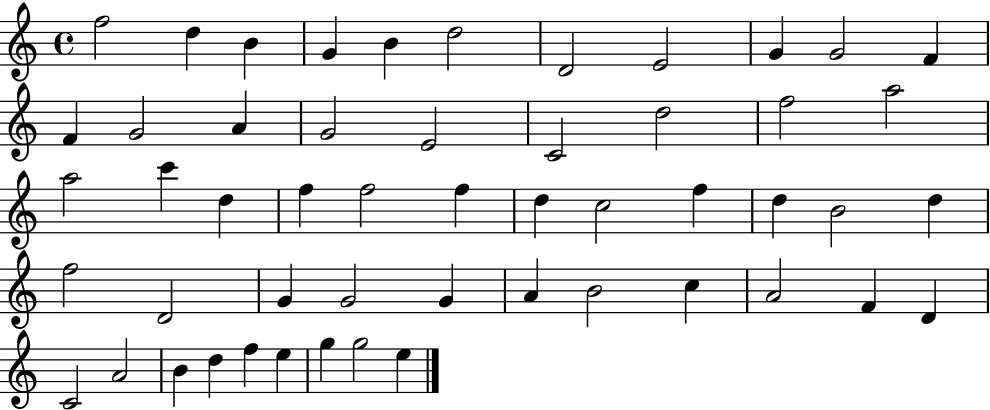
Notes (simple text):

F5/h D5/q B4/q G4/q B4/q D5/h D4/h E4/h G4/q G4/h F4/q F4/q G4/h A4/q G4/h E4/h C4/h D5/h F5/h A5/h A5/h C6/q D5/q F5/q F5/h F5/q D5/q C5/h F5/q D5/q B4/h D5/q F5/h D4/h G4/q G4/h G4/q A4/q B4/h C5/q A4/h F4/q D4/q C4/h A4/h B4/q D5/q F5/q E5/q G5/q G5/h E5/q